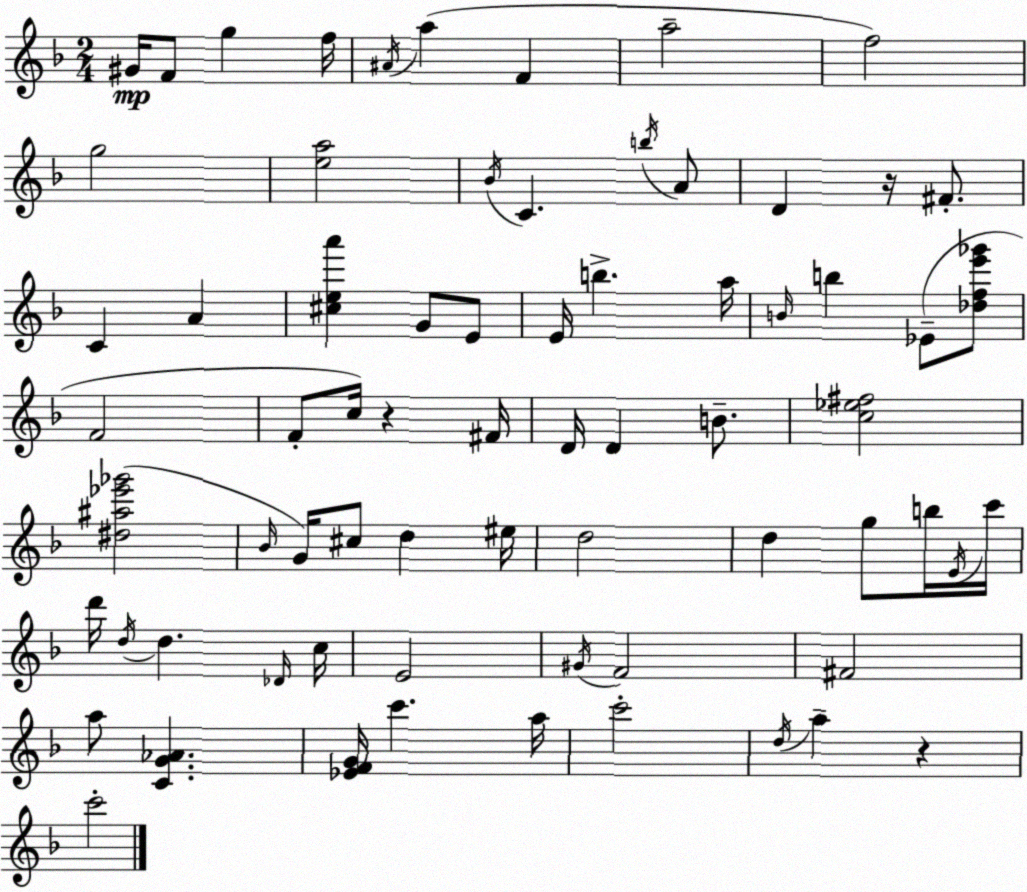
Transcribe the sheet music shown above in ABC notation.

X:1
T:
M:2/4
L:1/8
K:Dm
!mp!^G/2 F =g2 f/2 | {/^A/2} (=a2 F2 | !tenuto!a4 | f4) |
g4 | [ea]4 | {/B/2} C3 {/=b/2} A | D2 z/2 .^F3/2 |
C2 A2 | [^cea']2 G E | E/2 !accent!=b3 a/2 | {=B/2} =b2 (!tenuto!_E [_df=e'_g'] |
F4 | .F c/2) z2 ^F/2 | D/2 D2 !tenuto!=B3/2 | [c_e^f]4 |
([^d^a_e'_g']4 | {B/2} G/2) ^c d2 ^e/2 | d4 | d2 g =b/2 {/E/2} c'/2 |
d'/2 {/d/2} d3 {_D/2} c/2 | E4 | {/^G/2} F4 | ^F4 |
a [CG_A]3 | [_EFG]/2 c'3 a/2 | .c'4 | {/d/2} !tenuto!a2 z2 |
.c'4 |]